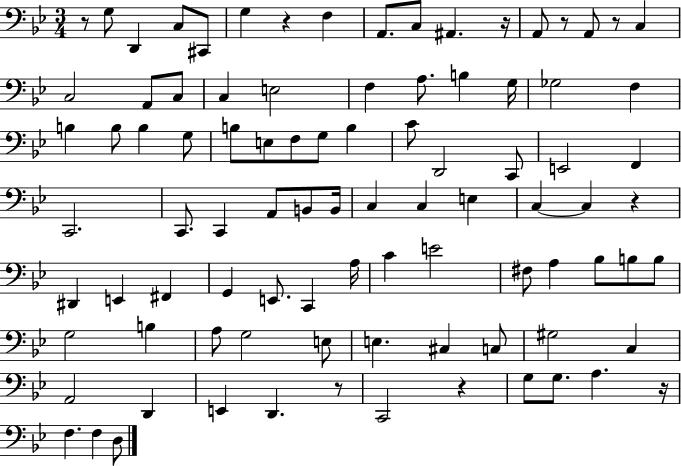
R/e G3/e D2/q C3/e C#2/e G3/q R/q F3/q A2/e. C3/e A#2/q. R/s A2/e R/e A2/e R/e C3/q C3/h A2/e C3/e C3/q E3/h F3/q A3/e. B3/q G3/s Gb3/h F3/q B3/q B3/e B3/q G3/e B3/e E3/e F3/e G3/e B3/q C4/e D2/h C2/e E2/h F2/q C2/h. C2/e. C2/q A2/e B2/e B2/s C3/q C3/q E3/q C3/q C3/q R/q D#2/q E2/q F#2/q G2/q E2/e. C2/q A3/s C4/q E4/h F#3/e A3/q Bb3/e B3/e B3/e G3/h B3/q A3/e G3/h E3/e E3/q. C#3/q C3/e G#3/h C3/q A2/h D2/q E2/q D2/q. R/e C2/h R/q G3/e G3/e. A3/q. R/s F3/q. F3/q D3/e